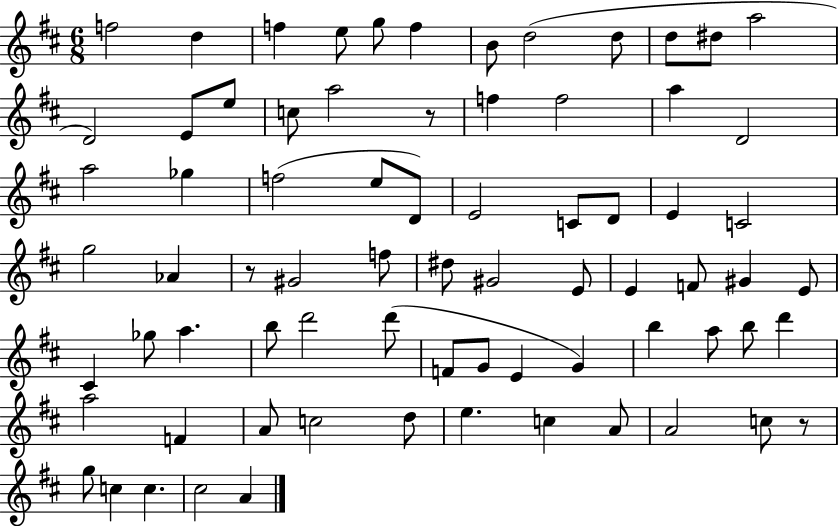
X:1
T:
M:6/8
L:1/8
K:D
=f4 d2 | =f2 e g =f2 | B (d4 d | d ^d a4 |
D4) E e | =c a4 z | =f2 =f4 | a2 D4 |
a4 _g2 | (=f4 e D) | E4 =C D | E2 =C4 |
g4 _A2 | z ^G4 =f | ^d ^G4 E | E2 =F ^G2 E |
C2 _g a3 | b d'4 (d' | =F G E2 G2) | b2 a b d'2 |
a4 =F2 | A =c4 d | e3 =c2 A | A4 =c z |
g =c2 =c3 | c4 A2 |]